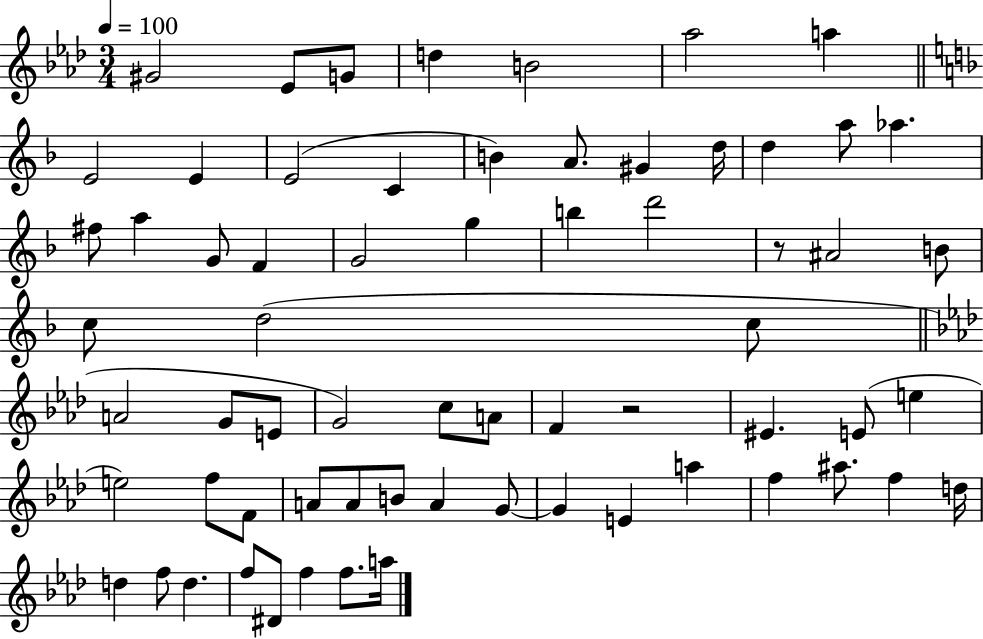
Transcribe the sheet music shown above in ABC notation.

X:1
T:
M:3/4
L:1/8
Q:1/4=100
K:Ab
^G4 E =G | =d2 =B4 | a4 =a2 ||
K:F
E4 E2 | (E4 C2 | =B2) A3/2 ^G2 d/2 | d2 a _a3 |
^f a2 G =F2 | G4 g2 | =b2 d'4 | z ^A4 =B |
c (d4 c ||
K:Ab
=A4 G =E | G4) c =A | F2 z4 | ^E3 (=E =e2 |
=e4) f F | =A =A =B =A2 G- | G2 =E2 =a2 | f2 ^a3/2 f2 =d/2 |
=d2 f =d3 | f ^D f2 f3/2 =a/2 |]